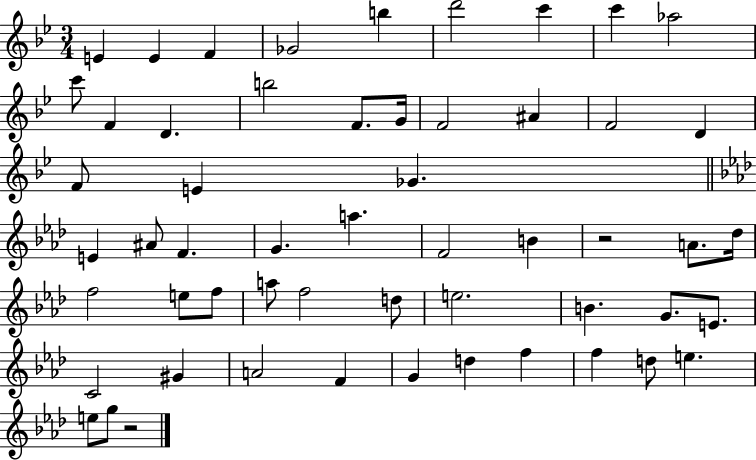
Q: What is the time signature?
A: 3/4